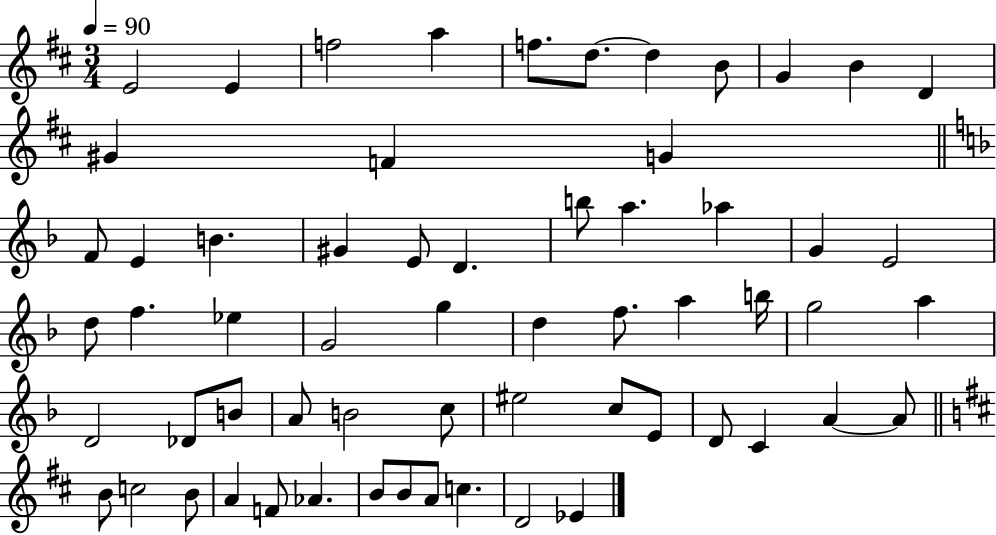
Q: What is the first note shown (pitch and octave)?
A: E4